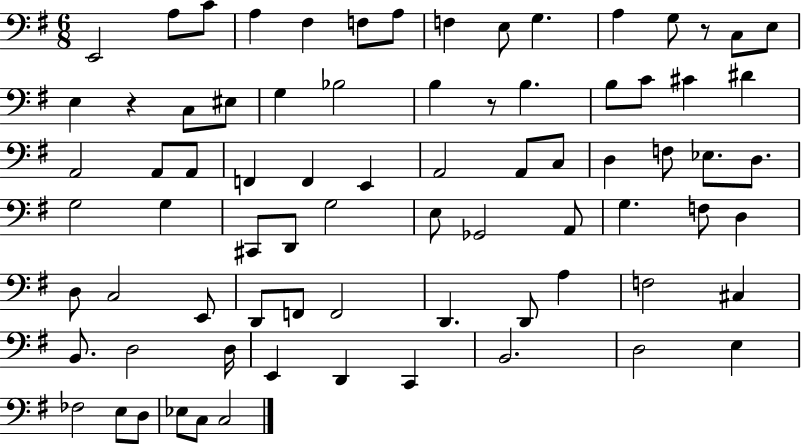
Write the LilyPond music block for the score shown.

{
  \clef bass
  \numericTimeSignature
  \time 6/8
  \key g \major
  e,2 a8 c'8 | a4 fis4 f8 a8 | f4 e8 g4. | a4 g8 r8 c8 e8 | \break e4 r4 c8 eis8 | g4 bes2 | b4 r8 b4. | b8 c'8 cis'4 dis'4 | \break a,2 a,8 a,8 | f,4 f,4 e,4 | a,2 a,8 c8 | d4 f8 ees8. d8. | \break g2 g4 | cis,8 d,8 g2 | e8 ges,2 a,8 | g4. f8 d4 | \break d8 c2 e,8 | d,8 f,8 f,2 | d,4. d,8 a4 | f2 cis4 | \break b,8. d2 d16 | e,4 d,4 c,4 | b,2. | d2 e4 | \break fes2 e8 d8 | ees8 c8 c2 | \bar "|."
}